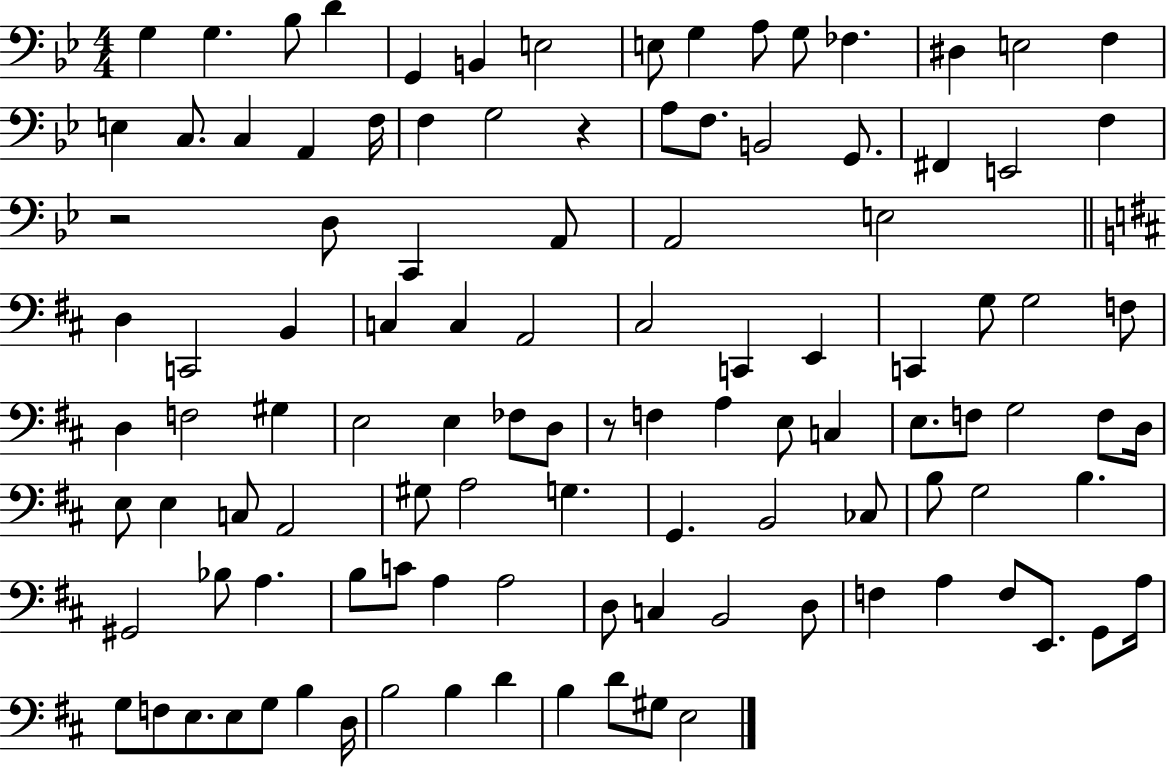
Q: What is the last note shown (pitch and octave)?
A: E3